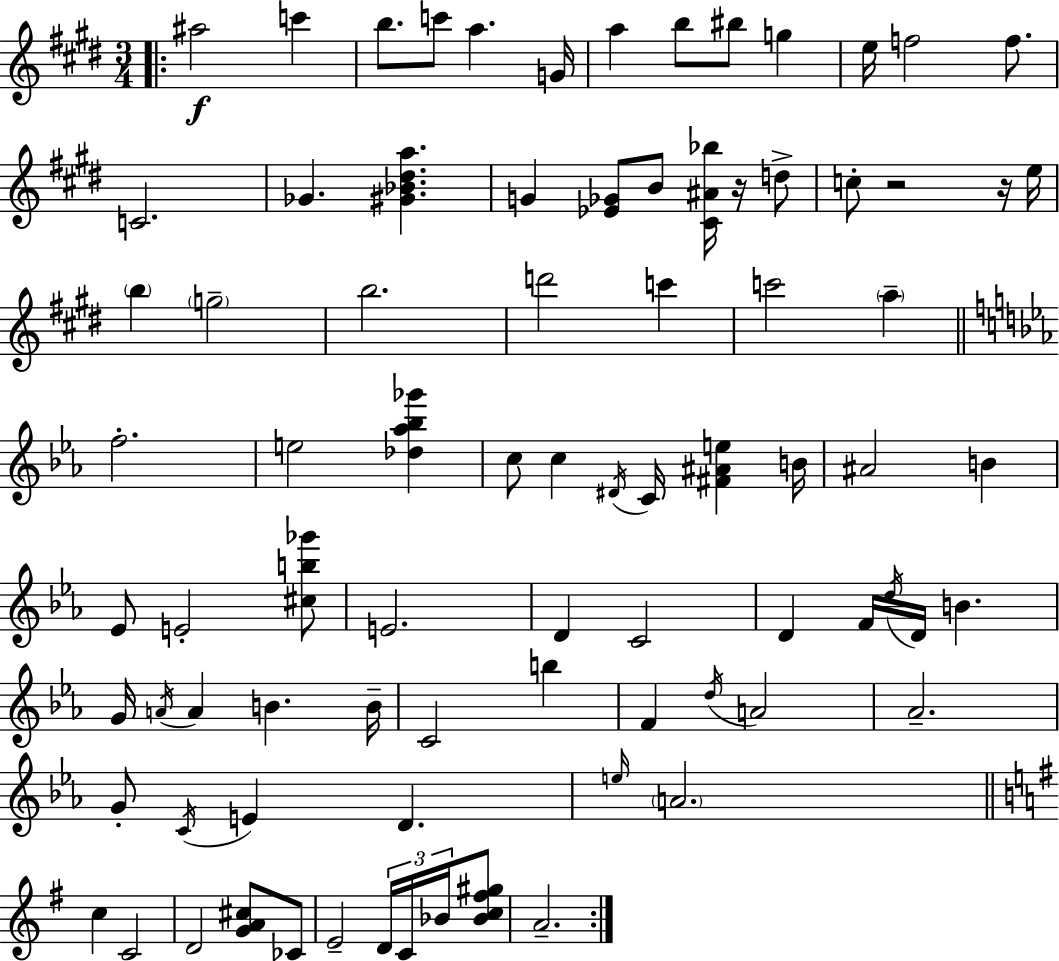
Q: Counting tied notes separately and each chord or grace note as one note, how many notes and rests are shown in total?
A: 83